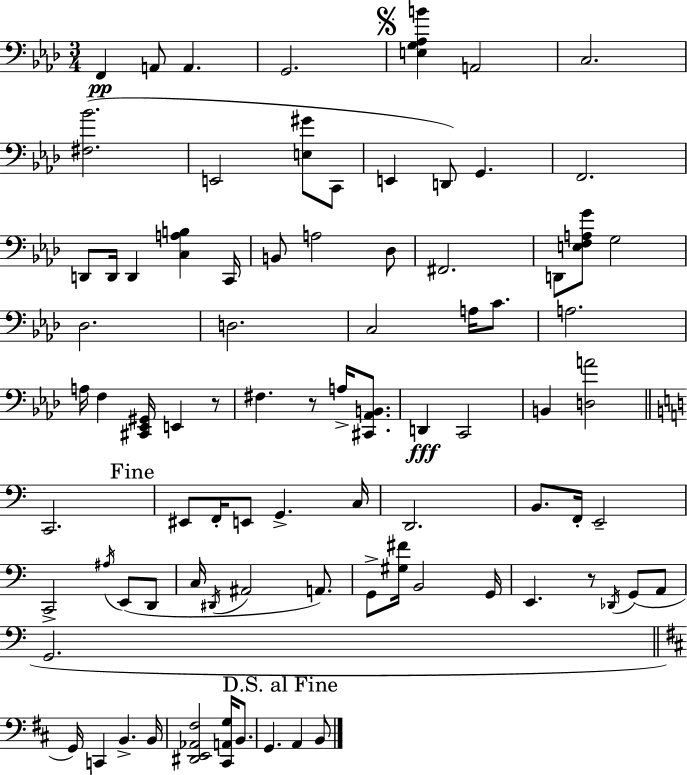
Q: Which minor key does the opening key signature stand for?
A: F minor